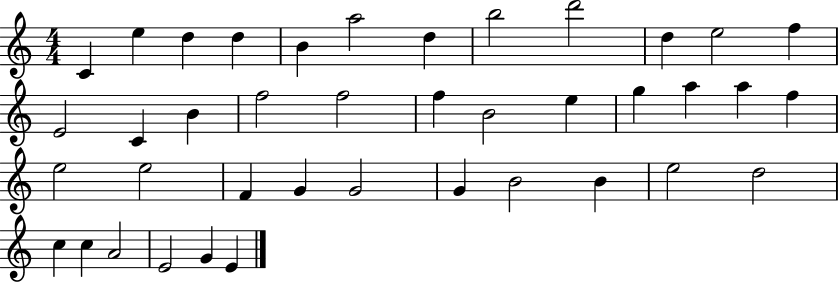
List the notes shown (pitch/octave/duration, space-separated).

C4/q E5/q D5/q D5/q B4/q A5/h D5/q B5/h D6/h D5/q E5/h F5/q E4/h C4/q B4/q F5/h F5/h F5/q B4/h E5/q G5/q A5/q A5/q F5/q E5/h E5/h F4/q G4/q G4/h G4/q B4/h B4/q E5/h D5/h C5/q C5/q A4/h E4/h G4/q E4/q